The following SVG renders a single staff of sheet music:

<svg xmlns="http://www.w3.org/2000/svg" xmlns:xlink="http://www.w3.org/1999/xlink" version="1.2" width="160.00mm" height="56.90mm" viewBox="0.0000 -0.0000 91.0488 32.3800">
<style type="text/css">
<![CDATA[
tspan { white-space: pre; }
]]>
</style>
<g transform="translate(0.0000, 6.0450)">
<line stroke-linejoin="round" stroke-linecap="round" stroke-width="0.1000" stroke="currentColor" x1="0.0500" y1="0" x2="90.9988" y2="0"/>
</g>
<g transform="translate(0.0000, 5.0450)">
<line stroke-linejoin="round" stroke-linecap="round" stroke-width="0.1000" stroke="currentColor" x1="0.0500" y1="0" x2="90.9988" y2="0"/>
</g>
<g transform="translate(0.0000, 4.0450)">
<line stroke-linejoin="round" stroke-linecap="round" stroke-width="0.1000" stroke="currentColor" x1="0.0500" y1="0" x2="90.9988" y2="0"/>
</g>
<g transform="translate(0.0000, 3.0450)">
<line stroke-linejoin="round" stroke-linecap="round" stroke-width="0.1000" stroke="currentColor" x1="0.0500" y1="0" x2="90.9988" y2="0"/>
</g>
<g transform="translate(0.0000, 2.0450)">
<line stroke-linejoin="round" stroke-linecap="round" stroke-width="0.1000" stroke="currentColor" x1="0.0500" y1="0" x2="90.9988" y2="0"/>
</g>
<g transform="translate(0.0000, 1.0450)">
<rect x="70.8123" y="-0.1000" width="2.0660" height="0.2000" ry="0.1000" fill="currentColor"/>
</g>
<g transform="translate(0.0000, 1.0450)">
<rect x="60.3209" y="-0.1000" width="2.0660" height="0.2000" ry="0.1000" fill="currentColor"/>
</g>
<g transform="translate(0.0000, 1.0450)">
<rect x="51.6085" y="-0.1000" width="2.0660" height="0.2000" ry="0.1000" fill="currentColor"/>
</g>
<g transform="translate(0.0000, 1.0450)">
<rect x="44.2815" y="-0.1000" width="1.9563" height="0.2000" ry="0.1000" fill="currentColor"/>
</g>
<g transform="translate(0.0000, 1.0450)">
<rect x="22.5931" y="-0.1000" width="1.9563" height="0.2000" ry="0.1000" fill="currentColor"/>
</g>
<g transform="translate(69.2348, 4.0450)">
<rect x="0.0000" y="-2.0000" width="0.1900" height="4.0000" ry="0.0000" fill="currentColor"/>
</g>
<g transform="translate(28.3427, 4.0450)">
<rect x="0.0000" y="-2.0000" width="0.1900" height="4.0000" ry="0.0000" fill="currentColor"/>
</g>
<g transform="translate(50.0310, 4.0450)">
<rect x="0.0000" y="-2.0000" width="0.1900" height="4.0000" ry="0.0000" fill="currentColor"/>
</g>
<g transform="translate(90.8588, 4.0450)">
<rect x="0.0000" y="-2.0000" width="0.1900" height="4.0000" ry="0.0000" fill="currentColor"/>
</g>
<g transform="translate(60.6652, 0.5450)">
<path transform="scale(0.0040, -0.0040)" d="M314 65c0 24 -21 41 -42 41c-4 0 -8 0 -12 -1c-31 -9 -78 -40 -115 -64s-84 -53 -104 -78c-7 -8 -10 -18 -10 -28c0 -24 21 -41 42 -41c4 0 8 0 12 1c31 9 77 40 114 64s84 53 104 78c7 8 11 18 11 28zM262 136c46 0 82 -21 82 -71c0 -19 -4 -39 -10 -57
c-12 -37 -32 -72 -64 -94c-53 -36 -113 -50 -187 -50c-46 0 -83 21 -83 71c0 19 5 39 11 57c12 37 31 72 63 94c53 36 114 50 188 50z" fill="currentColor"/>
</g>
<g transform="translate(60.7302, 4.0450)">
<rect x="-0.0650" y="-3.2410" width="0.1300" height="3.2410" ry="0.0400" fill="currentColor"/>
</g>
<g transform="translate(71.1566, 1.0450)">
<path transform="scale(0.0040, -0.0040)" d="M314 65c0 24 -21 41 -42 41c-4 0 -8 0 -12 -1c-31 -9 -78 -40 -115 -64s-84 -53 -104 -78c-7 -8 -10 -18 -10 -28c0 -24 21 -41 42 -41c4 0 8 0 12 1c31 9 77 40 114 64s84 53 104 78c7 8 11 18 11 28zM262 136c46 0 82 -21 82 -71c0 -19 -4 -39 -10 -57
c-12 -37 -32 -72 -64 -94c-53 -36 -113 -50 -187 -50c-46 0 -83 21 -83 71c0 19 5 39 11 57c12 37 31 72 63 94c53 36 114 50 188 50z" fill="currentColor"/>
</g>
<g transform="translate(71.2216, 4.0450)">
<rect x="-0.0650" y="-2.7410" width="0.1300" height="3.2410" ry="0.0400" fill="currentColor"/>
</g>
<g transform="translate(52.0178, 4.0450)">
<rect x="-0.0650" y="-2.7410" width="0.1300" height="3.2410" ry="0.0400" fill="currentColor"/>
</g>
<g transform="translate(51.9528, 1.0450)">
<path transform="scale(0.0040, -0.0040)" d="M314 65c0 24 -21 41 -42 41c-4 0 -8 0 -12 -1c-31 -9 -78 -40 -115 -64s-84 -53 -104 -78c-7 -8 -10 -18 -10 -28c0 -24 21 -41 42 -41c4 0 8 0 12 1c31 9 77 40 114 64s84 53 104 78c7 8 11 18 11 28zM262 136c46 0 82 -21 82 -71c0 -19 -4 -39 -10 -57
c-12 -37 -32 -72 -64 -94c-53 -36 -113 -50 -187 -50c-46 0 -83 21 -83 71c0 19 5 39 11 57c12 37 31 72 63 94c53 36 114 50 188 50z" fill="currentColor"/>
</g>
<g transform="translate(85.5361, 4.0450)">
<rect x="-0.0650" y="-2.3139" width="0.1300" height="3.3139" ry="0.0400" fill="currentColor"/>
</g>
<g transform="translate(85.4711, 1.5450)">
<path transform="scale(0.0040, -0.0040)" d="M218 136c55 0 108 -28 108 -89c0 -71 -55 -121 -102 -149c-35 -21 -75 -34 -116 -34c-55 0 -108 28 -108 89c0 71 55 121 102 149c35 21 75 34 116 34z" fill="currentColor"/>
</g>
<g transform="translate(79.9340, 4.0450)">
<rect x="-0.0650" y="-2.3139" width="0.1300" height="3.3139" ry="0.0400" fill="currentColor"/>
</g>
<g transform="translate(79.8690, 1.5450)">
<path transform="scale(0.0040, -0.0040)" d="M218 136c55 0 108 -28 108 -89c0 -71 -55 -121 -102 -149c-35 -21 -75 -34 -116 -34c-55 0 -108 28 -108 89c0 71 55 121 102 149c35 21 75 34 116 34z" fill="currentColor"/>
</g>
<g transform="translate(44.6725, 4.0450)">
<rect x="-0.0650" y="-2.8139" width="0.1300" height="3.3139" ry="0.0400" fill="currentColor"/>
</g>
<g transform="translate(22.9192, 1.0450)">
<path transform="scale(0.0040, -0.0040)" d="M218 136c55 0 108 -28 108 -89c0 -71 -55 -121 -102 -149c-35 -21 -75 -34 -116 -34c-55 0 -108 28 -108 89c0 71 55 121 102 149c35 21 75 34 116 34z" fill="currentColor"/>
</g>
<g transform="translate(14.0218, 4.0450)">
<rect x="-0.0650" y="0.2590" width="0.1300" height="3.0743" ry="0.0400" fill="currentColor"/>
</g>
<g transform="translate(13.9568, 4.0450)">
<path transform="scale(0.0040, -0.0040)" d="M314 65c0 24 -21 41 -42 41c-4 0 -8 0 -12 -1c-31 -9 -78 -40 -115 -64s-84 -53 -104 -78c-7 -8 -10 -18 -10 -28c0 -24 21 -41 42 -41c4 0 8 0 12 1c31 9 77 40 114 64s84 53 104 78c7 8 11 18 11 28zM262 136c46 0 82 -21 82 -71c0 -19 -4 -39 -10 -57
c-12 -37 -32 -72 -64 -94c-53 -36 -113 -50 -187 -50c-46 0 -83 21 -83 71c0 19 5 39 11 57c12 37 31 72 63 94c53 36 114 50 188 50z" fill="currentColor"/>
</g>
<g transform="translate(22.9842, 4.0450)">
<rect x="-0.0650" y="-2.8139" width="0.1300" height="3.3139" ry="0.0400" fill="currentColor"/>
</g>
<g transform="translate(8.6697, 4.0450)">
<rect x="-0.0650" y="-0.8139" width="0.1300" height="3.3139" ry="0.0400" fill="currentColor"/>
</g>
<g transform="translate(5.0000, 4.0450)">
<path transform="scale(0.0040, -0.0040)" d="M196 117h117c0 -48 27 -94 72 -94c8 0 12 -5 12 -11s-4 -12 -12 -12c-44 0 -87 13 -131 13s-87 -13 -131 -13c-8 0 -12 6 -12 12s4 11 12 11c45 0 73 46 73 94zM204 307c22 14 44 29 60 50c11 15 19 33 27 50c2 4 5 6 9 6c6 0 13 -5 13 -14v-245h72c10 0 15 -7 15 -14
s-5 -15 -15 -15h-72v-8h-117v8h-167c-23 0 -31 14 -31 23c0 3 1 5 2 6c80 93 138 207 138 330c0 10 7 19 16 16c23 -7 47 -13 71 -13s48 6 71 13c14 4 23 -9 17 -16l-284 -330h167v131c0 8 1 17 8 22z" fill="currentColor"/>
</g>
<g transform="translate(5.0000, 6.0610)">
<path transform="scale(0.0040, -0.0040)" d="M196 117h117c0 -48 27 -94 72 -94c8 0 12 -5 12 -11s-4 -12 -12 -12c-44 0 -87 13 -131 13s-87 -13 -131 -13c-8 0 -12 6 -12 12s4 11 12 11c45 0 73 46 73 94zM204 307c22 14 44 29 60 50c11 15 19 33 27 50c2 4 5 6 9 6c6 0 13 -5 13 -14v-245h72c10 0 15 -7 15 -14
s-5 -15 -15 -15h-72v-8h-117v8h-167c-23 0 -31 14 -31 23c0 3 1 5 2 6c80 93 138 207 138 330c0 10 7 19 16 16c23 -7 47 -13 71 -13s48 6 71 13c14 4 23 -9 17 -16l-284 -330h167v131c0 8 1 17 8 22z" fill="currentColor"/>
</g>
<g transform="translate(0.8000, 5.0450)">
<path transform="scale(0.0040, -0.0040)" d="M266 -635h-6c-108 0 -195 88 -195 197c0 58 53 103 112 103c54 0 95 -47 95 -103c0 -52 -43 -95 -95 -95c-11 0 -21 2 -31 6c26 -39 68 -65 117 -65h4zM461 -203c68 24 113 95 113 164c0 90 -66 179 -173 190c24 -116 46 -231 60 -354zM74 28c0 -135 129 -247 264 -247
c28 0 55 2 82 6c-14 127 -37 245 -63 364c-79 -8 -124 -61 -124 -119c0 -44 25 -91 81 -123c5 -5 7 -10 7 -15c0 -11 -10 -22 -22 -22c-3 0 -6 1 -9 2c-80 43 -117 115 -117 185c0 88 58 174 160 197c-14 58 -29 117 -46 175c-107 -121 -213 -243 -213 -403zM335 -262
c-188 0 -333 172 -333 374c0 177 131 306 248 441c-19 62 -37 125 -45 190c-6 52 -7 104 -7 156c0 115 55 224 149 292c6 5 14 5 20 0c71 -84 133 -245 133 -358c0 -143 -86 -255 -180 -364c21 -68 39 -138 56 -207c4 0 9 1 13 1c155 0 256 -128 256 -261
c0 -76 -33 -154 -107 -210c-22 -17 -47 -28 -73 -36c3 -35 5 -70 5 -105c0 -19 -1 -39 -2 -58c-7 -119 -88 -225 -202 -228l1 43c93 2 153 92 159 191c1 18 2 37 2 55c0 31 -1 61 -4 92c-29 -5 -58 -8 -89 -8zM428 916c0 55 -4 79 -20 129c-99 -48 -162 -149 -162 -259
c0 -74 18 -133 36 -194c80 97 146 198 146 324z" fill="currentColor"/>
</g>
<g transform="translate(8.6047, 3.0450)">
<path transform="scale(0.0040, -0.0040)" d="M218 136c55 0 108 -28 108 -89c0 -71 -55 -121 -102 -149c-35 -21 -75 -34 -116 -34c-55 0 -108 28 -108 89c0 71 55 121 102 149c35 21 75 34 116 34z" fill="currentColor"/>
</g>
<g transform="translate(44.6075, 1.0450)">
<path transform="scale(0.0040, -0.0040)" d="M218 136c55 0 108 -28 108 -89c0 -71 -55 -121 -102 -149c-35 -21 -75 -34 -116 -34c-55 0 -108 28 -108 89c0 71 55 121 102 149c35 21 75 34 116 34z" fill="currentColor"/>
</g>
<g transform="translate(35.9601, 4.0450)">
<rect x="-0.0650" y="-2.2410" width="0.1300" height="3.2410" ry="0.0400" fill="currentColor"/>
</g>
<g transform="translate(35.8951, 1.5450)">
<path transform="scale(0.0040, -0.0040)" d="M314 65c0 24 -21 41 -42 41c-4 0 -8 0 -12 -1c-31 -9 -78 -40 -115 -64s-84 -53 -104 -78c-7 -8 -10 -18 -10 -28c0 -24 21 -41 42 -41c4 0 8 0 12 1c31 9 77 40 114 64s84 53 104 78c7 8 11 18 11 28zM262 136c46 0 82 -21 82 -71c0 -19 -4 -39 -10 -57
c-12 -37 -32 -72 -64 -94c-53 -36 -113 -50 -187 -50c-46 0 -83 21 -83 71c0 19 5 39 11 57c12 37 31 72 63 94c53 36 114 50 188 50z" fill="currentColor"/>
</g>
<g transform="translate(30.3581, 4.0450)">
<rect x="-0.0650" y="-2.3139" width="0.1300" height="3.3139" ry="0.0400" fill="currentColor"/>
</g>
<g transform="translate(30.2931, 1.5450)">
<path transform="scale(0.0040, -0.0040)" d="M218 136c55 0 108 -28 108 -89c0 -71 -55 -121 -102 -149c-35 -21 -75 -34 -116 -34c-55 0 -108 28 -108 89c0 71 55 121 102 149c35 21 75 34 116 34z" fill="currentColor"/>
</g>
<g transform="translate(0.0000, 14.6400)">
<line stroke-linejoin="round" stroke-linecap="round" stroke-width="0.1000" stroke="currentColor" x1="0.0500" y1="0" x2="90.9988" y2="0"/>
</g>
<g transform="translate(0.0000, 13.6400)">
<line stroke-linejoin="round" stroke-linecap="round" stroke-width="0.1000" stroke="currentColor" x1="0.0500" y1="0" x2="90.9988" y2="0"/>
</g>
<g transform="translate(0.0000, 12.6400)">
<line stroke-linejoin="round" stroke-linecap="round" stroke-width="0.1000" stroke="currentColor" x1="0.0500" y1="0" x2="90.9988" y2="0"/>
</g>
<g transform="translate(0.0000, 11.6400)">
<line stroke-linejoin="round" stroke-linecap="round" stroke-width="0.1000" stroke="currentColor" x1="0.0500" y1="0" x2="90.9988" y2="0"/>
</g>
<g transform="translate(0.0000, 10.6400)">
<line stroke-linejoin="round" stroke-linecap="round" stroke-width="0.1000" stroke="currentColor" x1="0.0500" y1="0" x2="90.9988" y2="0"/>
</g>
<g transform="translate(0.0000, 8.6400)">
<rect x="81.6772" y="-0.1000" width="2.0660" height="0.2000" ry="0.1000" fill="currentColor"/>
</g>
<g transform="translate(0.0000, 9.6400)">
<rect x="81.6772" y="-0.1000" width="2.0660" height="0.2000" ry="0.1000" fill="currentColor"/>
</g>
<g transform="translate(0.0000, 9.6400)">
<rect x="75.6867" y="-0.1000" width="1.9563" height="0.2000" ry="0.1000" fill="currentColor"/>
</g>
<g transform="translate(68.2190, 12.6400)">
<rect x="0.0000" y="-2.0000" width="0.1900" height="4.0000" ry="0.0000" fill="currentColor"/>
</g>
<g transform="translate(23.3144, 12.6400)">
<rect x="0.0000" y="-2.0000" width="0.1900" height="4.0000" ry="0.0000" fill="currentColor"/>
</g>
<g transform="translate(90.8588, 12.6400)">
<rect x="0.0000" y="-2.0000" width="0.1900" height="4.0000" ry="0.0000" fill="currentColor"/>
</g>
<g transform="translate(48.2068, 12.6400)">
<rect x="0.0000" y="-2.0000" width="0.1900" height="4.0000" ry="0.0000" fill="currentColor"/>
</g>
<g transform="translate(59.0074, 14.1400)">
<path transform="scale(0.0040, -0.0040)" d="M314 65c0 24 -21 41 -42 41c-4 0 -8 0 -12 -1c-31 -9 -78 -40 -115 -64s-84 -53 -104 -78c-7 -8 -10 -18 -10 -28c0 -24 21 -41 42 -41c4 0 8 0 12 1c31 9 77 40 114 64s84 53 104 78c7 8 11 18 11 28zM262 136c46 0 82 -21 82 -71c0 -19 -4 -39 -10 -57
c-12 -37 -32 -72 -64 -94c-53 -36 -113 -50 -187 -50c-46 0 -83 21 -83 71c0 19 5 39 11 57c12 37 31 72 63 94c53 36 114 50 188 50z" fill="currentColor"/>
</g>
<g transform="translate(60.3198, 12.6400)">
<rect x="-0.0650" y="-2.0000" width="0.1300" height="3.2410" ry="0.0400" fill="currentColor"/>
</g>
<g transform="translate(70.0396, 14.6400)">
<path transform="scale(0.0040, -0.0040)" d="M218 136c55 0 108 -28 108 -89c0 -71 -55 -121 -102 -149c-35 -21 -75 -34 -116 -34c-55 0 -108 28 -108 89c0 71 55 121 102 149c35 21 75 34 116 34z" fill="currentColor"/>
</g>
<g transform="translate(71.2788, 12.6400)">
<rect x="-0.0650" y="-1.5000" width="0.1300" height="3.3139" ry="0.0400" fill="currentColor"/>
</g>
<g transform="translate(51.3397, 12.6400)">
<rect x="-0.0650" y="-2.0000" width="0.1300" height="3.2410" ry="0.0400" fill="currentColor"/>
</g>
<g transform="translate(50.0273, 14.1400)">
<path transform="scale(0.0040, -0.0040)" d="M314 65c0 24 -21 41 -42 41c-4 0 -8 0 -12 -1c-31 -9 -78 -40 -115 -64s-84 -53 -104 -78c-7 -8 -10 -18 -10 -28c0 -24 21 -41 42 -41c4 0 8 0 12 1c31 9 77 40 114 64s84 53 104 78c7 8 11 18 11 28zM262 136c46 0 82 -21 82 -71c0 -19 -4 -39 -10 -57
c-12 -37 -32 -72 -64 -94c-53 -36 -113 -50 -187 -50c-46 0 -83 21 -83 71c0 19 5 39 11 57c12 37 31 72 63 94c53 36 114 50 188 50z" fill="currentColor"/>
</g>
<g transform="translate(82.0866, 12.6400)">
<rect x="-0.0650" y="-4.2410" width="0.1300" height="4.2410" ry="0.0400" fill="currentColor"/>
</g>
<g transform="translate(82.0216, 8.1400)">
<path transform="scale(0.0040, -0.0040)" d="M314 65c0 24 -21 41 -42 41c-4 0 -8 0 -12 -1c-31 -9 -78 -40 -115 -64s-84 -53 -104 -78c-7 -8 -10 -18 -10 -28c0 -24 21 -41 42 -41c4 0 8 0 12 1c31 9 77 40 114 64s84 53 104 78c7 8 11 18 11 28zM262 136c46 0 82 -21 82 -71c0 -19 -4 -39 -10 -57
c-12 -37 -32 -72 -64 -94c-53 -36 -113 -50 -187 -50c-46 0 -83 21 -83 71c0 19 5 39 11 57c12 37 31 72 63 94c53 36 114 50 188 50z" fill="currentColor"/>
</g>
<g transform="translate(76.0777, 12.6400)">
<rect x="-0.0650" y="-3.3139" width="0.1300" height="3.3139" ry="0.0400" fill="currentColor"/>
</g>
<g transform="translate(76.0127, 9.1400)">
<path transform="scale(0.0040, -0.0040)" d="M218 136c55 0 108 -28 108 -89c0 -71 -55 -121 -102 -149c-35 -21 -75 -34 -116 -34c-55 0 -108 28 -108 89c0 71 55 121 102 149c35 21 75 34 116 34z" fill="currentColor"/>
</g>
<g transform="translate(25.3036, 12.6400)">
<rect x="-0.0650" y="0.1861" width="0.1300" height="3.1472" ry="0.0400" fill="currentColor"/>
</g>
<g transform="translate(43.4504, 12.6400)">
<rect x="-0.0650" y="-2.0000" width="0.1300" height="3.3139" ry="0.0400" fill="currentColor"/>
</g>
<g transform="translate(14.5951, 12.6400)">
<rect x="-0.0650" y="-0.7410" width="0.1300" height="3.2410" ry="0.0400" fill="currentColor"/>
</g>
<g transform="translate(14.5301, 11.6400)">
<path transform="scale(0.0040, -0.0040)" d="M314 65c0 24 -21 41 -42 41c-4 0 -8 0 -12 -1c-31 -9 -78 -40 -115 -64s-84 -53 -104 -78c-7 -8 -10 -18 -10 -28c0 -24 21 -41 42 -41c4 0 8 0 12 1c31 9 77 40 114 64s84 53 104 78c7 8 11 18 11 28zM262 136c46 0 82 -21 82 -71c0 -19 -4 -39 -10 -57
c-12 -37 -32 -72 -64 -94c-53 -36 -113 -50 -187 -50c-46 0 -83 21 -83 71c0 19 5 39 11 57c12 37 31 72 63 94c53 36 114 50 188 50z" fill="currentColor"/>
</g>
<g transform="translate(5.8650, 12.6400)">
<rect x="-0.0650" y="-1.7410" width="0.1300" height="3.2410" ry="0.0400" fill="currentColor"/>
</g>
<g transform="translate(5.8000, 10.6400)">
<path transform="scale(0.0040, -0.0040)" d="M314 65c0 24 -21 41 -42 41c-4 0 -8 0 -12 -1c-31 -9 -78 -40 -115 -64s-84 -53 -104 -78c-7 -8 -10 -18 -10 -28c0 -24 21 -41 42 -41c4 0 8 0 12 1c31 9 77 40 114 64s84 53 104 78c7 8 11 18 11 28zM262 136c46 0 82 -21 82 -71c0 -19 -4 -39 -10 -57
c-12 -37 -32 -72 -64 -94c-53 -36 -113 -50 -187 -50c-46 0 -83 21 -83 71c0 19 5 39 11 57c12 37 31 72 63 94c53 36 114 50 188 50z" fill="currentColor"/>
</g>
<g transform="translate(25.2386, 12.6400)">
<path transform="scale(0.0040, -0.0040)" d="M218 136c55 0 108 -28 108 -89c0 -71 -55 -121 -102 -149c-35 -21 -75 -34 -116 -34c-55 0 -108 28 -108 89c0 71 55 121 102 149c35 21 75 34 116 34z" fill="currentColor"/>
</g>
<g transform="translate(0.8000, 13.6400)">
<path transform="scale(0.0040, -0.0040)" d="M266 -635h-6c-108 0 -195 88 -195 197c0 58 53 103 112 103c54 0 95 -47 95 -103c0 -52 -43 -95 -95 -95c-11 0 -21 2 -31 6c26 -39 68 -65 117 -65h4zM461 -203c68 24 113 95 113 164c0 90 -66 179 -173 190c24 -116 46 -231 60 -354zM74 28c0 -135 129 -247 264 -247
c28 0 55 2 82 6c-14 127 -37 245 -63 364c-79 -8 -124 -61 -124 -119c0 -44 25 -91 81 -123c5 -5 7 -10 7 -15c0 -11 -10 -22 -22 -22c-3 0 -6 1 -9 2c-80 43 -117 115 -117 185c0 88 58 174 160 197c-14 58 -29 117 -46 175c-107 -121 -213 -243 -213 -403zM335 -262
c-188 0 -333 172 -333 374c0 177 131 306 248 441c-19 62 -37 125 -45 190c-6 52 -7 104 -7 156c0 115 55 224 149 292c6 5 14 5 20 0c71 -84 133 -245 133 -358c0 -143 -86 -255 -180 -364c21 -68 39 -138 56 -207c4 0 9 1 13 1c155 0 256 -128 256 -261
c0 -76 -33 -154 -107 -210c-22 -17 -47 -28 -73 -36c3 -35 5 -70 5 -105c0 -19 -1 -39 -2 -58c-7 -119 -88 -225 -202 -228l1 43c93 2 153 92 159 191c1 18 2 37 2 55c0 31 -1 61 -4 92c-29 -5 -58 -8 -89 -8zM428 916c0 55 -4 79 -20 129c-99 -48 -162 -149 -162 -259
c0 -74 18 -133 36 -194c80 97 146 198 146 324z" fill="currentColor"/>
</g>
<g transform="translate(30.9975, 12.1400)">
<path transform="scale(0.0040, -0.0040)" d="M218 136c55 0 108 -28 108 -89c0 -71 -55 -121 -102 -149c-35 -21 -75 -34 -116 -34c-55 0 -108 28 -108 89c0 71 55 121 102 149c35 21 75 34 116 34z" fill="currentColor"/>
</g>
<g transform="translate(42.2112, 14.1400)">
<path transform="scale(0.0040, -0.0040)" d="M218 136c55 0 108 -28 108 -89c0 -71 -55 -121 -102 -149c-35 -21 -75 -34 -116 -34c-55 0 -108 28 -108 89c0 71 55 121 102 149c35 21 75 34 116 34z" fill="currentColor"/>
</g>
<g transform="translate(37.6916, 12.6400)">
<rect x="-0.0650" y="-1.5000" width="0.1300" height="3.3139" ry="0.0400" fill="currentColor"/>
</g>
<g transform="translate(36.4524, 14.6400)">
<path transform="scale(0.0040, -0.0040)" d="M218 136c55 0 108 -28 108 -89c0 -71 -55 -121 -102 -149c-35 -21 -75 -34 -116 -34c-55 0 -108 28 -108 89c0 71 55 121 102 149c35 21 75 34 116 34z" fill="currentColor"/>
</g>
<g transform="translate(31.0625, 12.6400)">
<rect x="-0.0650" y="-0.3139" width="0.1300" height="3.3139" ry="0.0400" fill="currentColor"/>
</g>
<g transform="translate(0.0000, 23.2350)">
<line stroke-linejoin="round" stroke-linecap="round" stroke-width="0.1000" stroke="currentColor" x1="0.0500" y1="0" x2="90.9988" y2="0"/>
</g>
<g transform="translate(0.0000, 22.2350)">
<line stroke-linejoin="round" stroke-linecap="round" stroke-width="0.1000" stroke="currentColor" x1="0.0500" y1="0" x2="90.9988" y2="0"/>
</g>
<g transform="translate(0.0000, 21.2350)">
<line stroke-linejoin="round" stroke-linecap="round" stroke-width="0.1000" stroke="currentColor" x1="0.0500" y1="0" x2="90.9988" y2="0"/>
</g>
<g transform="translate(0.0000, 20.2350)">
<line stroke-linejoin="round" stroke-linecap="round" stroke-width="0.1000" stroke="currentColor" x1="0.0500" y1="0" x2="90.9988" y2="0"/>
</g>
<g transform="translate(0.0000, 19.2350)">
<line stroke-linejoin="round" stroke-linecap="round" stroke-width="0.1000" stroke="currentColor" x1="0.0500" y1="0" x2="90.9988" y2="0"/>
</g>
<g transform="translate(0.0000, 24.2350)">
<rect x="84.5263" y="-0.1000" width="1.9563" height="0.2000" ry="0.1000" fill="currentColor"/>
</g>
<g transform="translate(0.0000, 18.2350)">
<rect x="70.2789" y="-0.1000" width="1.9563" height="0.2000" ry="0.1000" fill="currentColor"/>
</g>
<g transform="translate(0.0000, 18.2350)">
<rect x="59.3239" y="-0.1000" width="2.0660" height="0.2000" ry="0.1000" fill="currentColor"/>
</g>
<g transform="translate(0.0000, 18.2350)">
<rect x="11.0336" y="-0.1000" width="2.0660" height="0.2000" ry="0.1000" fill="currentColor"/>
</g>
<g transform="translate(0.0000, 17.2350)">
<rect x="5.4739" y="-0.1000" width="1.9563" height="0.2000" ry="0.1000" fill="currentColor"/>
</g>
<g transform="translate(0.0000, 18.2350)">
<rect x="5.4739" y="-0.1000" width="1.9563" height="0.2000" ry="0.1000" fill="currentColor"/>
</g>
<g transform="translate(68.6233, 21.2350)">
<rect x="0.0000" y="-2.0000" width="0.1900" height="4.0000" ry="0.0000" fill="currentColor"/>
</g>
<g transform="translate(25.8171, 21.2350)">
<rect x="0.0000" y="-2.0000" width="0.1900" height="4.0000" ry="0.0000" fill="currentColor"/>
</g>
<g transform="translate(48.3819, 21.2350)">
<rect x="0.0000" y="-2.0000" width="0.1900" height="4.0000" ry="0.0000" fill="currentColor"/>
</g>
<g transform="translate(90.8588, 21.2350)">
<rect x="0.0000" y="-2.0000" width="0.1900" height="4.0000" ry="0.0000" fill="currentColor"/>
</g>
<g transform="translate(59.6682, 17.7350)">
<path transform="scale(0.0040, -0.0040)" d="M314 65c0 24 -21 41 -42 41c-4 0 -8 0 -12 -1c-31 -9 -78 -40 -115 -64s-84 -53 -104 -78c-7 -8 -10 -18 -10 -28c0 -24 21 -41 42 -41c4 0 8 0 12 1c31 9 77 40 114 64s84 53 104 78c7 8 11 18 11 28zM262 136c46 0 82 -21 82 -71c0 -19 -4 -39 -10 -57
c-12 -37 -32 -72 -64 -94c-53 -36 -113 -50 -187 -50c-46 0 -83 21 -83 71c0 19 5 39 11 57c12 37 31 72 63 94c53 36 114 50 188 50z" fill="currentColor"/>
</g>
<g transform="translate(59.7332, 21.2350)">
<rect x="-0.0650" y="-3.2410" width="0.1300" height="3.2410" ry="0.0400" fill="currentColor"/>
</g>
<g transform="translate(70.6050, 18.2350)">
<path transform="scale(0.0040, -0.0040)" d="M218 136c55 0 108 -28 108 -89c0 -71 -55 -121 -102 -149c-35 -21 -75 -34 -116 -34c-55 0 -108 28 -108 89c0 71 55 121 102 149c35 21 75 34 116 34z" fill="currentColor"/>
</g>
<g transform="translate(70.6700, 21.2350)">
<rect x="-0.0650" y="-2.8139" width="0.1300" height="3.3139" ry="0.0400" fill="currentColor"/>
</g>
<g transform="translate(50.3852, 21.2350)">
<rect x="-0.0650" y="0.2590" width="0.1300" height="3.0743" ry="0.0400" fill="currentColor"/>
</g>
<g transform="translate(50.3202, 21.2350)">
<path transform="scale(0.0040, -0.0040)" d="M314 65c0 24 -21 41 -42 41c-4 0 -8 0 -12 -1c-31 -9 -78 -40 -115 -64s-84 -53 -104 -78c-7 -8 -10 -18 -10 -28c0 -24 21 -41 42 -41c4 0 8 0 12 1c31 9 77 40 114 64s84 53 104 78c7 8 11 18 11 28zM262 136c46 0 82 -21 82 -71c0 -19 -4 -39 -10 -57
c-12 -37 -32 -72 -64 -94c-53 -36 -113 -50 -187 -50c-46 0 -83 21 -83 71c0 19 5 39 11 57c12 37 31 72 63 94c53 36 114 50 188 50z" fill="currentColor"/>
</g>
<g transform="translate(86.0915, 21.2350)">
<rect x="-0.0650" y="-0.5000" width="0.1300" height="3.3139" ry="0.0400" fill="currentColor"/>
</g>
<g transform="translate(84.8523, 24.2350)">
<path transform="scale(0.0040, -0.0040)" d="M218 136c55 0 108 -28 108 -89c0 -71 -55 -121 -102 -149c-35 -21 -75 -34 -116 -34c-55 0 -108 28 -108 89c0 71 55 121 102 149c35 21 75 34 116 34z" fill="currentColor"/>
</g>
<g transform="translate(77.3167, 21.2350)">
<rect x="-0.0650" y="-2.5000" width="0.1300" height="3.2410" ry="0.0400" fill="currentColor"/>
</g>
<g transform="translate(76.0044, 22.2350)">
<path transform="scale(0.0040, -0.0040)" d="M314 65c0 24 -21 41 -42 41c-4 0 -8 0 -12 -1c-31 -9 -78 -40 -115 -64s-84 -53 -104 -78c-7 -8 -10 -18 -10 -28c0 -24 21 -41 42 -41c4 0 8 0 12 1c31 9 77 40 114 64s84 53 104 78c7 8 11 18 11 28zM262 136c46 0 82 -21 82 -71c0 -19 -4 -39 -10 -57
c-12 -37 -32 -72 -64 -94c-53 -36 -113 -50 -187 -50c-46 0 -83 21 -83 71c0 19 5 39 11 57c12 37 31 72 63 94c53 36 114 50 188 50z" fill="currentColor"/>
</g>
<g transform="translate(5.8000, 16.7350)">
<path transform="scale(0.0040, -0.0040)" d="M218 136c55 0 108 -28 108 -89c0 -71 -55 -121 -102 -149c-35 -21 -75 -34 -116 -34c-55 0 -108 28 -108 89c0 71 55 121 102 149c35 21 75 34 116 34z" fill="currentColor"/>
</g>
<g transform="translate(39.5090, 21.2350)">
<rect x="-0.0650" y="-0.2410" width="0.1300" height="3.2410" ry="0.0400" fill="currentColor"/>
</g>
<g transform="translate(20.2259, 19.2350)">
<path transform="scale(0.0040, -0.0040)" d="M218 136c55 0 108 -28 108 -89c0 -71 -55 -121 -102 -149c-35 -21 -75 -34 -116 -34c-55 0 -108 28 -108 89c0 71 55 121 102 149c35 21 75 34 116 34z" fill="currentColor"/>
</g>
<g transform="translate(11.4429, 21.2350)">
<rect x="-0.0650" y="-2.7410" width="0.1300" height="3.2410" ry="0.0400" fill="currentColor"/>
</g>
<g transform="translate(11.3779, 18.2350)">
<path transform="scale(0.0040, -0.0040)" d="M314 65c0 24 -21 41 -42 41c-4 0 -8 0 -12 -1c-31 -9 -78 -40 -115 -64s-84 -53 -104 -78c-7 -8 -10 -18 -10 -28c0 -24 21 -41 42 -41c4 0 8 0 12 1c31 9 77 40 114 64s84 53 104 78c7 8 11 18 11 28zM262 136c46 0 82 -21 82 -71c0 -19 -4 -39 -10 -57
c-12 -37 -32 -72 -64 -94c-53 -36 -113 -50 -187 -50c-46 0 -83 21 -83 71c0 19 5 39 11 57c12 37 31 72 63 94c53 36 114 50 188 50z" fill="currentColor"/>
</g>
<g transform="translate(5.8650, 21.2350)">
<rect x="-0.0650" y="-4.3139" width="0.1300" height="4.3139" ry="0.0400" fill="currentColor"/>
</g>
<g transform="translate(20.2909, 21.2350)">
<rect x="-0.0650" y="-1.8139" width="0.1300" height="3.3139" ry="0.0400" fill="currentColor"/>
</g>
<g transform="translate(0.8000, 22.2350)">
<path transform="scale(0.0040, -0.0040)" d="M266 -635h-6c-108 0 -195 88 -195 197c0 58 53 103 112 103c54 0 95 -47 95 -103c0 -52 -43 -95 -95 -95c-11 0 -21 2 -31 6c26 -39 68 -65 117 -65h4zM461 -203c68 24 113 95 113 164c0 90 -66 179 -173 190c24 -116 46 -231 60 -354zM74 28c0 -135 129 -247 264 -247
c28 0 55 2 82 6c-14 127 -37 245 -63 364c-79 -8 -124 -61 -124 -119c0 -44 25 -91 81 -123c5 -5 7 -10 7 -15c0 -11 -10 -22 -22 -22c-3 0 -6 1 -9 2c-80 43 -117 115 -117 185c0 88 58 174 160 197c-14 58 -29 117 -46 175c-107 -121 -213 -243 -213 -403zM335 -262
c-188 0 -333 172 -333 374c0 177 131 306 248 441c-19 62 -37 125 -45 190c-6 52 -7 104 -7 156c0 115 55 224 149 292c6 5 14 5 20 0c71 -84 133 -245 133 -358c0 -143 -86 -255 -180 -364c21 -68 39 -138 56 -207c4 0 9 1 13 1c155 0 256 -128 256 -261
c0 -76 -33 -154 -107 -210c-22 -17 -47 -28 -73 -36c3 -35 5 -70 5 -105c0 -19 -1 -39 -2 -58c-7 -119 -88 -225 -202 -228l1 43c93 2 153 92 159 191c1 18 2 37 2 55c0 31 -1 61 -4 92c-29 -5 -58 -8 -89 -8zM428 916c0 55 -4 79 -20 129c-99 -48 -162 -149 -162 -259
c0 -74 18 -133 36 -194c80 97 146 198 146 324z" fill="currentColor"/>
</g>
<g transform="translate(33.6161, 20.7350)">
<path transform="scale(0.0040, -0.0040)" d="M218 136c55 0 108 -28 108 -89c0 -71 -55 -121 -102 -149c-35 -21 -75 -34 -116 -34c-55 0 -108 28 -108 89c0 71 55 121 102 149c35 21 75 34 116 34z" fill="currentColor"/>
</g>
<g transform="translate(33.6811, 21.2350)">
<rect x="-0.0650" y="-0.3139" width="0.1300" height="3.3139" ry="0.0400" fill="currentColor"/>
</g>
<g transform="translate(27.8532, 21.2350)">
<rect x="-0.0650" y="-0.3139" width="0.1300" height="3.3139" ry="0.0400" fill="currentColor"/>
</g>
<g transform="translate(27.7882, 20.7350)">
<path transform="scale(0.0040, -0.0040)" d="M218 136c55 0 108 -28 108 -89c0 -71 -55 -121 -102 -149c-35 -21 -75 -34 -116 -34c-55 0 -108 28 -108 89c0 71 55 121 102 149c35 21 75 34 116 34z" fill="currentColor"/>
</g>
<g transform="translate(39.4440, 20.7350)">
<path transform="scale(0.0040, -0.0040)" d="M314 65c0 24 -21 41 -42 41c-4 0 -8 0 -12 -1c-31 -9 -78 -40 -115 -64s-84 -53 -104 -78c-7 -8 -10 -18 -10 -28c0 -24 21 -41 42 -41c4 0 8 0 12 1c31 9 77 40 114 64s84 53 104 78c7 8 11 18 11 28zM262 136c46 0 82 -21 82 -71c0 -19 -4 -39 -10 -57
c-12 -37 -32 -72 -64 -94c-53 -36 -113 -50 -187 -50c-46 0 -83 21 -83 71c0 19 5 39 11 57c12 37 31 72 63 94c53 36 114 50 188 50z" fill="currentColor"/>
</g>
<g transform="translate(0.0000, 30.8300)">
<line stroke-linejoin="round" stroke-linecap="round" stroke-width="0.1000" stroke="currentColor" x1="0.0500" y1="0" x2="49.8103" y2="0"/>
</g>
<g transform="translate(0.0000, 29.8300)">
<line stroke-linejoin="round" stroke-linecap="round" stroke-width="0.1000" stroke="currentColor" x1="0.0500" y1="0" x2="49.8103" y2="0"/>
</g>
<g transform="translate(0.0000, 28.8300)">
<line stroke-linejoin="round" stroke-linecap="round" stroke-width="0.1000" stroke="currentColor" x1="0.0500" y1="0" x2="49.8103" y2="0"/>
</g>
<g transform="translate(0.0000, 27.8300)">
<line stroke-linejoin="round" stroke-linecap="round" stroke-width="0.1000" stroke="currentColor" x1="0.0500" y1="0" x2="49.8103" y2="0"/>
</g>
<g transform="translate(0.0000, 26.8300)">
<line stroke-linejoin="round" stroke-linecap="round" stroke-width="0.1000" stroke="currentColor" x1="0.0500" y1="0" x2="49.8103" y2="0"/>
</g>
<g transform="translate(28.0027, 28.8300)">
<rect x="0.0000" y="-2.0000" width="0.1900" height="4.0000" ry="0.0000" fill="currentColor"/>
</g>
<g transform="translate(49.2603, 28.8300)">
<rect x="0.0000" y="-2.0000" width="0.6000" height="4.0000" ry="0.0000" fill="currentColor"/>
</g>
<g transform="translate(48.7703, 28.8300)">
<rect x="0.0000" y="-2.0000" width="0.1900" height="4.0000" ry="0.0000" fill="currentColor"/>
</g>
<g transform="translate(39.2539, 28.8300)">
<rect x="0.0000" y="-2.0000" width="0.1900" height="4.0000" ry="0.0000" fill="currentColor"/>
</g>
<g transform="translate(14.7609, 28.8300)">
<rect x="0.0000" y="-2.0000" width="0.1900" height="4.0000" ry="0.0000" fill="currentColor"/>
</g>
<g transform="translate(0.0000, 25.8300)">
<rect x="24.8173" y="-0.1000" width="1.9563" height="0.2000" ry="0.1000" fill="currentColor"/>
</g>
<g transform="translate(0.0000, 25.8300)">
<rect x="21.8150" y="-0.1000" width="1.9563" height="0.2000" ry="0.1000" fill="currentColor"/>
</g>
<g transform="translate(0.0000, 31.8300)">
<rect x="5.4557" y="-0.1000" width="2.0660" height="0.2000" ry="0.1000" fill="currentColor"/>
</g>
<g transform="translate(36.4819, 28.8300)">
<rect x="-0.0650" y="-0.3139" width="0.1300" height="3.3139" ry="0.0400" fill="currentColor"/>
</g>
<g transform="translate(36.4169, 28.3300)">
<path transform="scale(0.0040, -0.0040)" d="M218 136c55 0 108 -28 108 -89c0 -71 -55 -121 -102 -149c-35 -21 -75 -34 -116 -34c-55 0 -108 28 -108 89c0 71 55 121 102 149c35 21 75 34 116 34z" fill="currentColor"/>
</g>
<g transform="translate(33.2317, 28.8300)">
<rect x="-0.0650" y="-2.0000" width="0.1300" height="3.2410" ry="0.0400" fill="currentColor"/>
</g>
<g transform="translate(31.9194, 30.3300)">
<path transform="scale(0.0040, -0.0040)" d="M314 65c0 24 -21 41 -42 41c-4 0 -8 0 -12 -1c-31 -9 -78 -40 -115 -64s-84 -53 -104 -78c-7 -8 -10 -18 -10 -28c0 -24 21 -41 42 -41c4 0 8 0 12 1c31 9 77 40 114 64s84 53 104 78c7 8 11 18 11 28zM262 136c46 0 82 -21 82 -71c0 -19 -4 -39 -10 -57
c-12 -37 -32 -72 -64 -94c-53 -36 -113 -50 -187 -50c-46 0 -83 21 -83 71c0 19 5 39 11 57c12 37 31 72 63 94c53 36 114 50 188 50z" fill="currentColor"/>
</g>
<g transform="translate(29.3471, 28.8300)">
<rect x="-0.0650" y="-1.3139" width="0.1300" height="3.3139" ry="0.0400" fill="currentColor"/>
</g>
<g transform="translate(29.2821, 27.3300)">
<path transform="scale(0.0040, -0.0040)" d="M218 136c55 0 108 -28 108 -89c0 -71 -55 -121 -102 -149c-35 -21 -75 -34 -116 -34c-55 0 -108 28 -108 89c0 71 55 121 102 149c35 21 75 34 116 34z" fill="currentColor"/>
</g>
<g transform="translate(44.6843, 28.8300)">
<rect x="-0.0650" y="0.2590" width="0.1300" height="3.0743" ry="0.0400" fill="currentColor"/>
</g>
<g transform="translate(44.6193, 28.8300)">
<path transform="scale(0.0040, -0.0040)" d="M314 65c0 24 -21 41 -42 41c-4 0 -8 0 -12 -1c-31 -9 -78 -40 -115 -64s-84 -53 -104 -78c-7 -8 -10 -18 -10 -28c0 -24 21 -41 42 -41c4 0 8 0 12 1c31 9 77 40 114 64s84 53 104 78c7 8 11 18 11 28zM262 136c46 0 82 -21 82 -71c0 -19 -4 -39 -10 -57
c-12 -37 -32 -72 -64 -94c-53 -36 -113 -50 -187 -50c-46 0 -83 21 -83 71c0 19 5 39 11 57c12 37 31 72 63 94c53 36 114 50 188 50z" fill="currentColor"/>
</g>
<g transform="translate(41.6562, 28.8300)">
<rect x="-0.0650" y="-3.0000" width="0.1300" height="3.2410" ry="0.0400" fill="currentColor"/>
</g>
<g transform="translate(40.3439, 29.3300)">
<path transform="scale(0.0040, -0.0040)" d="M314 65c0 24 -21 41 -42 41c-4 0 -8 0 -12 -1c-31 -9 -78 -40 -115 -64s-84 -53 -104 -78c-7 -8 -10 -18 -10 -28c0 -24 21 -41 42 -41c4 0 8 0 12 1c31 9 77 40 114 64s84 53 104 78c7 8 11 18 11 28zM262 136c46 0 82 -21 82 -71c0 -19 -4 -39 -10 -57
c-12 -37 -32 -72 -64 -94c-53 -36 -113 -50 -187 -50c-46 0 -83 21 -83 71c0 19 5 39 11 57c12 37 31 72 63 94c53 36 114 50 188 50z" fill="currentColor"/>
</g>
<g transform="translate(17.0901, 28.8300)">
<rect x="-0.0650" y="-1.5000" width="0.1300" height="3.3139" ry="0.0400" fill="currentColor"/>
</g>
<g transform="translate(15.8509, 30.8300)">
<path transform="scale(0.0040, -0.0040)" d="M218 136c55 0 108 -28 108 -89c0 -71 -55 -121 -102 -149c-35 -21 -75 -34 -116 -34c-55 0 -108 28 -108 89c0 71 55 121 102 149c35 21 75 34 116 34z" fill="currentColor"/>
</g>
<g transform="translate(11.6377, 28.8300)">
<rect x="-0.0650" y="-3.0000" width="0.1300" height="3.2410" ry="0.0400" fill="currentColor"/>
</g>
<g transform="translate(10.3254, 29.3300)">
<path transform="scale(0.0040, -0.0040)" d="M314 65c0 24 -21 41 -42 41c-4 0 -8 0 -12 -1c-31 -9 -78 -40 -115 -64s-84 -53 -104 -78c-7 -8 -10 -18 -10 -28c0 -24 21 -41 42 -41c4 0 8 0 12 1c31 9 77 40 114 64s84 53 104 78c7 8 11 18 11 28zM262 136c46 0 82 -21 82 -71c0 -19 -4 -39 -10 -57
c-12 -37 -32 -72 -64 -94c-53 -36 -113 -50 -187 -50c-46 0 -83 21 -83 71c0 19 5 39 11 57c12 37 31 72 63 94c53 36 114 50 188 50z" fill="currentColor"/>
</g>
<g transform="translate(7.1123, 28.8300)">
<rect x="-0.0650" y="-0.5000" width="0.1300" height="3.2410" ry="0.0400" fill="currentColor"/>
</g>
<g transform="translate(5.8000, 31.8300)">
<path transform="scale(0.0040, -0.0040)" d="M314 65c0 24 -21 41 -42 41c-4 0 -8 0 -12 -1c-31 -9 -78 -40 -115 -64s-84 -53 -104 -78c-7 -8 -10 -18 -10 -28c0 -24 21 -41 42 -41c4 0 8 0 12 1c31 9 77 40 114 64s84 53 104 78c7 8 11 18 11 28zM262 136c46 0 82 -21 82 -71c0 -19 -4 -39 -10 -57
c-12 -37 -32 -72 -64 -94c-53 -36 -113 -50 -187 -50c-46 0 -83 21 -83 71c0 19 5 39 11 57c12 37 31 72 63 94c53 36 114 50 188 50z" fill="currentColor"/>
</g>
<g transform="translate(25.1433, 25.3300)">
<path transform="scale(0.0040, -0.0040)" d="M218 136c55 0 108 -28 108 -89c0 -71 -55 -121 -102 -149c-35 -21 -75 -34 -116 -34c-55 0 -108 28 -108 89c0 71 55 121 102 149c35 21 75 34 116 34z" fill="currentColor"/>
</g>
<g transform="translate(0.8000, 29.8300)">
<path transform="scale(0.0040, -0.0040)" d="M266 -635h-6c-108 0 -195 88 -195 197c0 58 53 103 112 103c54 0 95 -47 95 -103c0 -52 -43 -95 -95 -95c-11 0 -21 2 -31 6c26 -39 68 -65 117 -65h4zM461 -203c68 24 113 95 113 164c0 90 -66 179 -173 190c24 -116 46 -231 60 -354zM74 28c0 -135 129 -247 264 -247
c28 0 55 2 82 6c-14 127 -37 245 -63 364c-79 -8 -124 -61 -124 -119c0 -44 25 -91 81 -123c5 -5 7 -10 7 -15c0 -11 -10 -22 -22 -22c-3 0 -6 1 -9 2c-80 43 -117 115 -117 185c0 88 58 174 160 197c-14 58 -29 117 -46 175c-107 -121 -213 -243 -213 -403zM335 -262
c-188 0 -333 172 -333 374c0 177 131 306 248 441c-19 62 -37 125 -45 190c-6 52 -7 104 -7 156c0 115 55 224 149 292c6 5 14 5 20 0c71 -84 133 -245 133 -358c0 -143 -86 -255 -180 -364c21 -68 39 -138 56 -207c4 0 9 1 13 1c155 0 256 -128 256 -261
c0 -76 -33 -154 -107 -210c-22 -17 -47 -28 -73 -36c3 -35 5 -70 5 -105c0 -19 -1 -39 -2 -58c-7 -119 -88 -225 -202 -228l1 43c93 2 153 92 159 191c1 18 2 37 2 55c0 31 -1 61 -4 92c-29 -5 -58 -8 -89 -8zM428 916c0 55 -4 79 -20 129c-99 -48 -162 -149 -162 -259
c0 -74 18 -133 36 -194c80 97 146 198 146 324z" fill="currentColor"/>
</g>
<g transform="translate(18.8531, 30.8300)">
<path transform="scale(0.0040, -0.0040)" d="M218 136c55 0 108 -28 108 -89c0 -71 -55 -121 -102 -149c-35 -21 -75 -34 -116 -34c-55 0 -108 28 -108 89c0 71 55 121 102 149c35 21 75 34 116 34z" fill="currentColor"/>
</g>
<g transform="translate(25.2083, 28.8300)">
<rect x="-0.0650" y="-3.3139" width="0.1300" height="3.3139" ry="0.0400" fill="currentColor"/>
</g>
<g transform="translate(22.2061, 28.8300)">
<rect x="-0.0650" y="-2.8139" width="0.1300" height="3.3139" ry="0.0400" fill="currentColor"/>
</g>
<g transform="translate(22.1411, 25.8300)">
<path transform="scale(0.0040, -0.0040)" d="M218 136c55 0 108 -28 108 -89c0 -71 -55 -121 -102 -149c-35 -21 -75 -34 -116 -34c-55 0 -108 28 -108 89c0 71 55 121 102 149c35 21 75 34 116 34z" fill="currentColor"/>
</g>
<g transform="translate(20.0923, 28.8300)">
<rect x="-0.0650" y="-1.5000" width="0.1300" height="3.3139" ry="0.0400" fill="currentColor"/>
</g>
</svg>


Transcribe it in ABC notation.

X:1
T:
M:4/4
L:1/8
K:C
d2 B4 a2 | g2 g4 a2 | a4 b4 | a4 g2 g2 |
f4 d4 | B2 c2 E2 F2 | F4 F4 | E2 b2 d'4 |
d'2 a4 f2 | c2 c2 c4 | B4 b4 | a2 G4 C2 |
C4 A4 | E2 E2 a2 b2 | e2 F4 c2 | A4 B4 |]